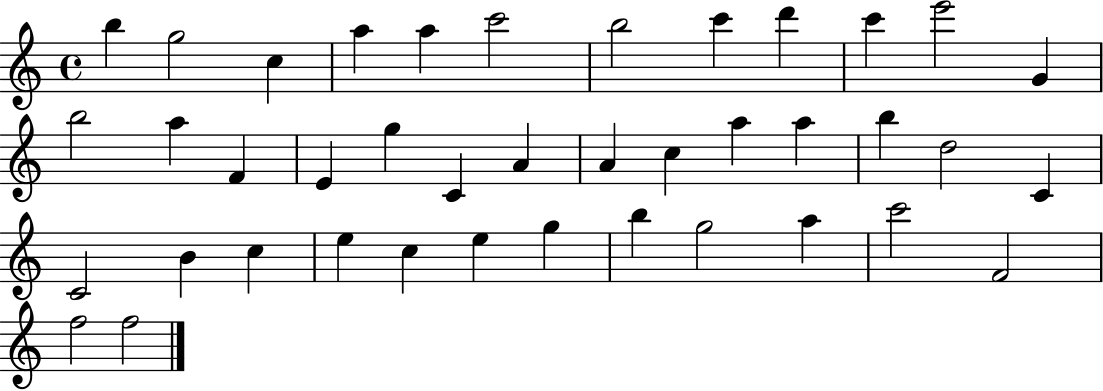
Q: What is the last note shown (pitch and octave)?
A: F5